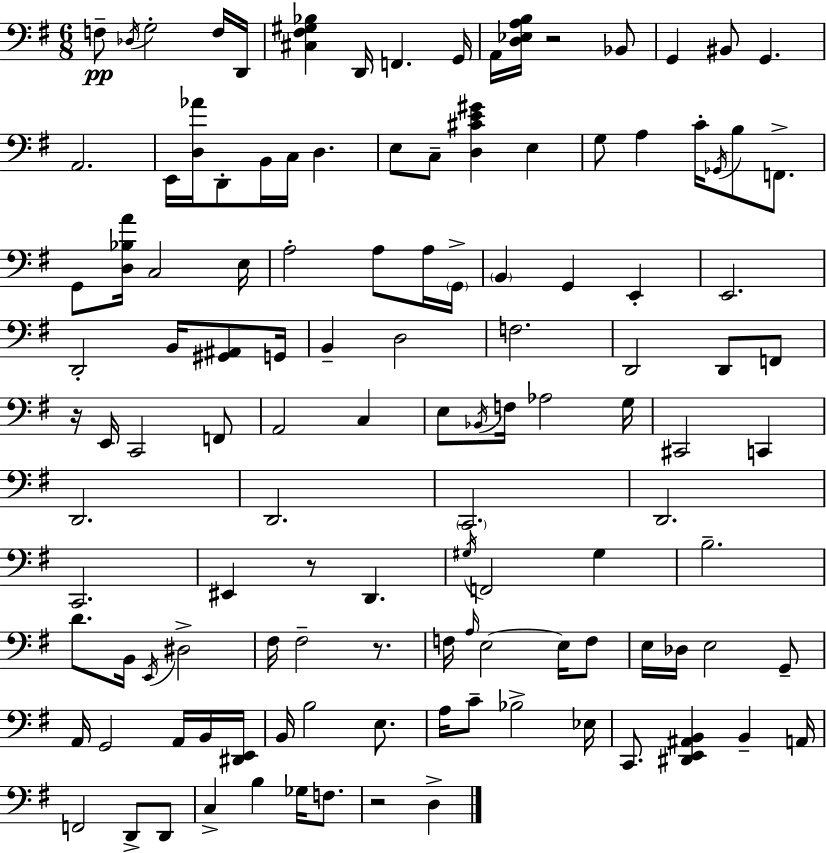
{
  \clef bass
  \numericTimeSignature
  \time 6/8
  \key g \major
  f8--\pp \acciaccatura { des16 } g2-. f16 d,16 | <cis fis gis bes>4 d,16 f,4. g,16 | a,16 <d ees a b>16 r2 bes,8 | g,4 bis,8 g,4. | \break a,2. | e,16 <d aes'>16 d,8-. b,16 c16 d4. | e8 c8-- <d cis' e' gis'>4 e4 | g8 a4 c'16-. \acciaccatura { ges,16 } b8 f,8.-> | \break g,8 <d bes a'>16 c2 e16 | a2-. a8 a16 \parenthesize g,16-> | \parenthesize b,4 g,4 e,4-. | e,2. | \break d,2-. b,16 <gis, ais,>8 g,16 | b,4-- d2 | f2. | d,2 d,8 f,8 | \break r16 e,16 c,2 f,8 | a,2 c4 | e8 \acciaccatura { bes,16 } f16 aes2 g16 | cis,2 c,4 | \break d,2. | d,2. | \parenthesize c,2. | d,2. | \break c,2. | eis,4 r8 d,4. | \acciaccatura { gis16 } f,2 gis4 | b2.-- | \break d'8. b,16 \acciaccatura { e,16 } dis2-> | fis16 fis2-- r8. | f16 \grace { a16 } e2~ e16 f8 | e16 des16 e2 g,8-- | \break a,16 g,2 a,16 b,16 <dis, e,>16 | b,16 b2 e8. | a16 c'8-- bes2-> ees16 | c,8. <dis, e, ais, b,>4 b,4-- a,16 | \break f,2 d,8-> d,8 | c4-> b4 ges16 f8. | r2 d4-> | \bar "|."
}